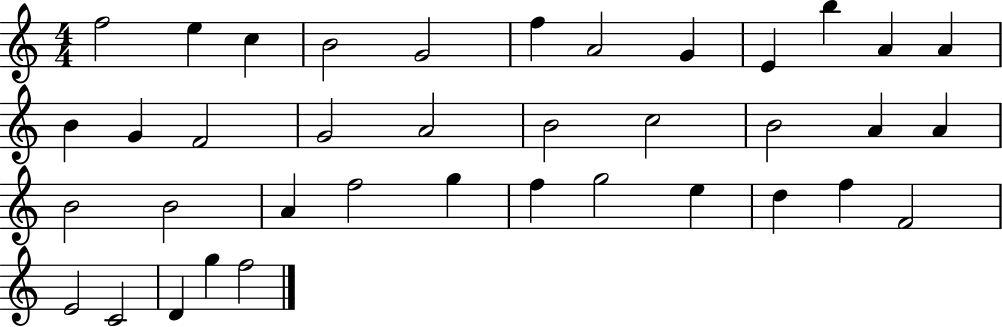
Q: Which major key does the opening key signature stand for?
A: C major